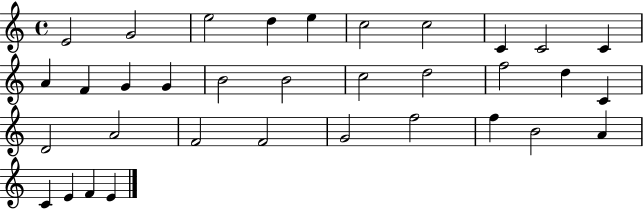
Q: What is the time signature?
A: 4/4